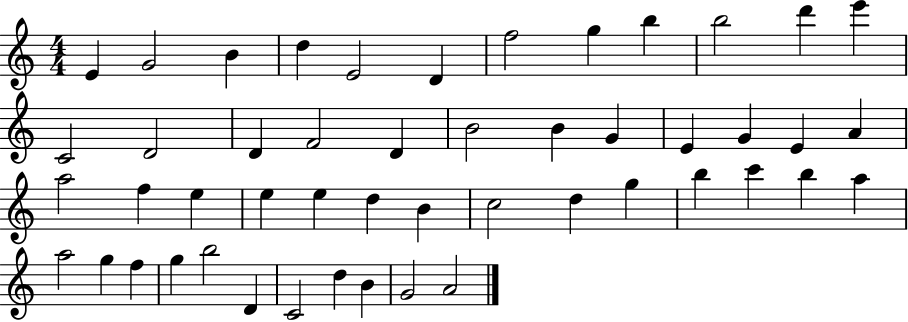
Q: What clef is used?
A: treble